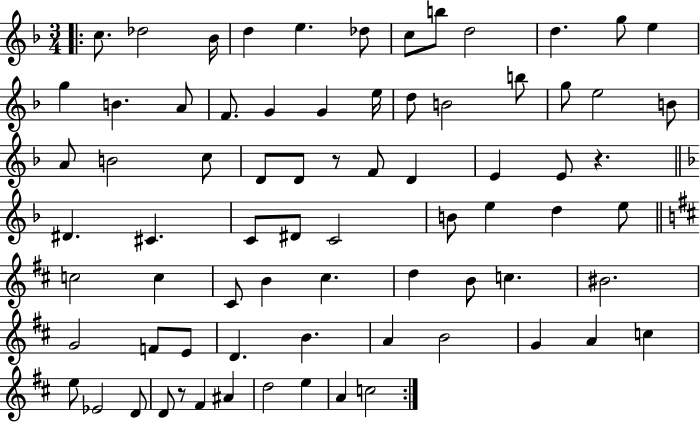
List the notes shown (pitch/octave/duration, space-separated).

C5/e. Db5/h Bb4/s D5/q E5/q. Db5/e C5/e B5/e D5/h D5/q. G5/e E5/q G5/q B4/q. A4/e F4/e. G4/q G4/q E5/s D5/e B4/h B5/e G5/e E5/h B4/e A4/e B4/h C5/e D4/e D4/e R/e F4/e D4/q E4/q E4/e R/q. D#4/q. C#4/q. C4/e D#4/e C4/h B4/e E5/q D5/q E5/e C5/h C5/q C#4/e B4/q C#5/q. D5/q B4/e C5/q. B#4/h. G4/h F4/e E4/e D4/q. B4/q. A4/q B4/h G4/q A4/q C5/q E5/e Eb4/h D4/e D4/e R/e F#4/q A#4/q D5/h E5/q A4/q C5/h